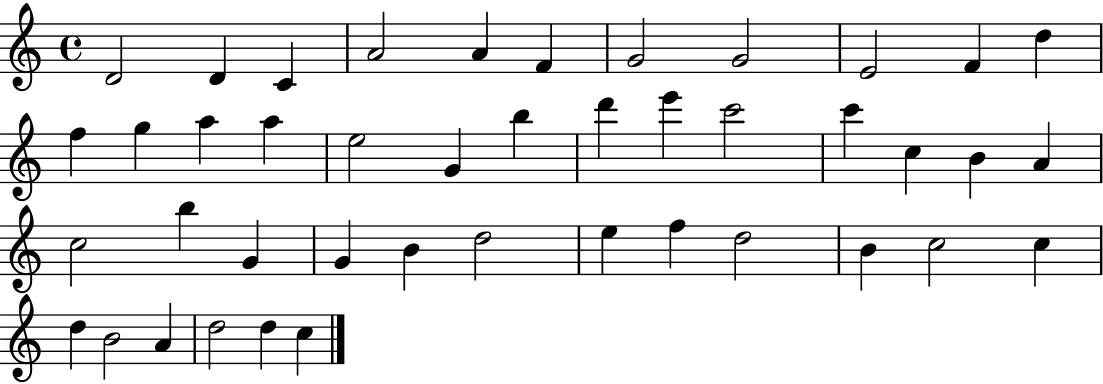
{
  \clef treble
  \time 4/4
  \defaultTimeSignature
  \key c \major
  d'2 d'4 c'4 | a'2 a'4 f'4 | g'2 g'2 | e'2 f'4 d''4 | \break f''4 g''4 a''4 a''4 | e''2 g'4 b''4 | d'''4 e'''4 c'''2 | c'''4 c''4 b'4 a'4 | \break c''2 b''4 g'4 | g'4 b'4 d''2 | e''4 f''4 d''2 | b'4 c''2 c''4 | \break d''4 b'2 a'4 | d''2 d''4 c''4 | \bar "|."
}